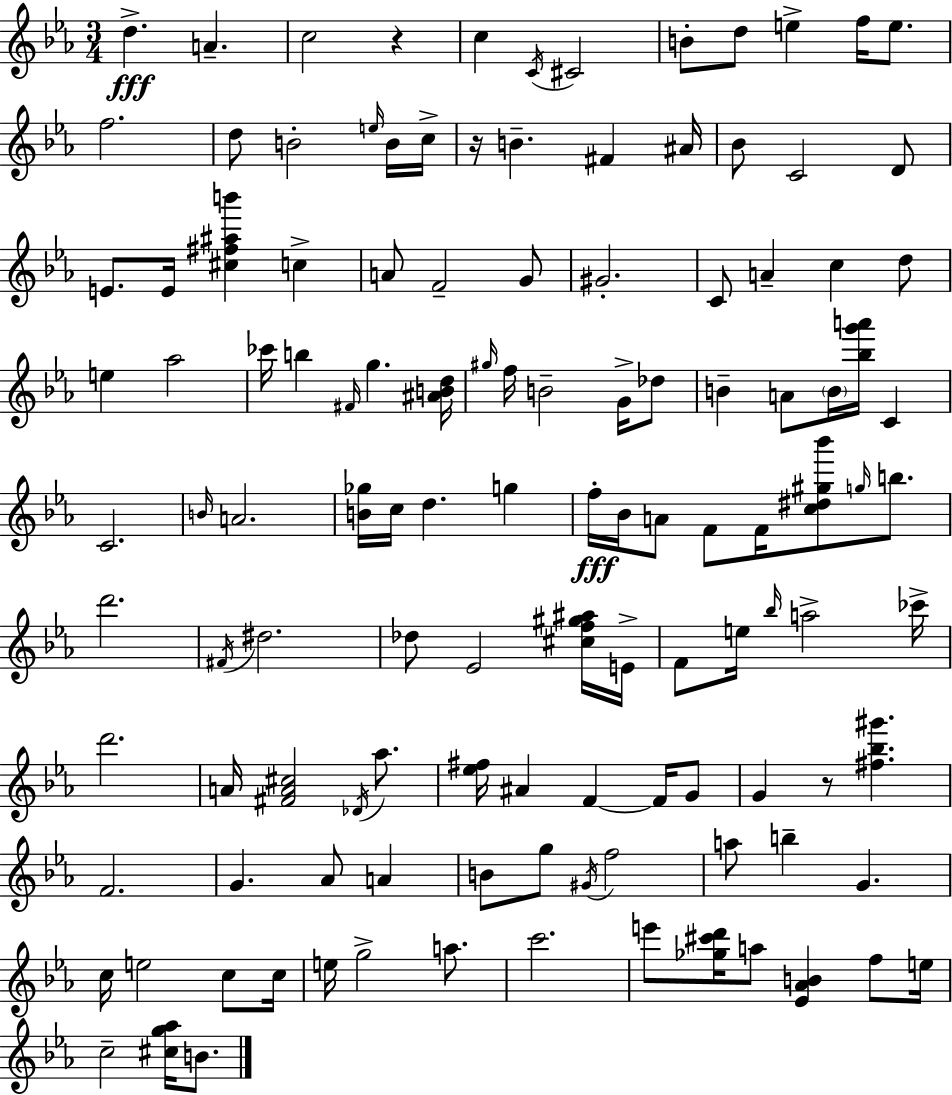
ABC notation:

X:1
T:
M:3/4
L:1/8
K:Eb
!fff!!accent!d3 !tenuto!=A3 | c4 z2 | c2 {/C/2} ^C4 | .=B d !accent!=e2 f/2 =e3/2 |
f6 | d .=B4 {=e/2} =B/2 !accent!c/2 | z/2 !tenuto!=B3 ^F2 ^A/2 | B C4 D |
=E3/2 =E/2 [^c^f^a=b']2 !accent!=c2 | =A !tenuto!F4 G | .^G6 | C !tenuto!=A2 c2 d |
=e2 a4 | _c'/2 =b2 {^F/2} g3 [^A=Bd]/2 | {^g/2} f/2 !tenuto!=B4 !accent!=G/2 _d | !tenuto!=B2 =A =B/2 [_bg'=a']/2 C2 |
C6 | {=B/2} =A6 | [=B_g]/2 c/2 d3 =g2 | !fff!.f/2 B/2 =A F F/2 [c^d^gb'] {=g/2} =b3/2 |
d'6 | {/^F/2} ^d6 | _d E4 [^cf^g^a]/2 !accent!=E/2 | F =e/2 {b/2} !accent!=a4 !accent!_c'/2 |
d'6 | =A/2 [^F=A^c]4 {/_D/2} _a3/2 | [e^f]/2 ^A2 =F2- =F/2 G | G2 z [^fb^g']3 |
F6 | G3 A =A2 | =B g {/^G/2} f4 | =a !tenuto!=b2 G3 |
c/2 =e4 c c/2 | =e/2 !accent!g4 =a3/2 | c'6 | =e' [_g^c'd']/2 =a [_E_A=B]2 f =e/2 |
!tenuto!c4 [^cga]/2 =B3/2 |]